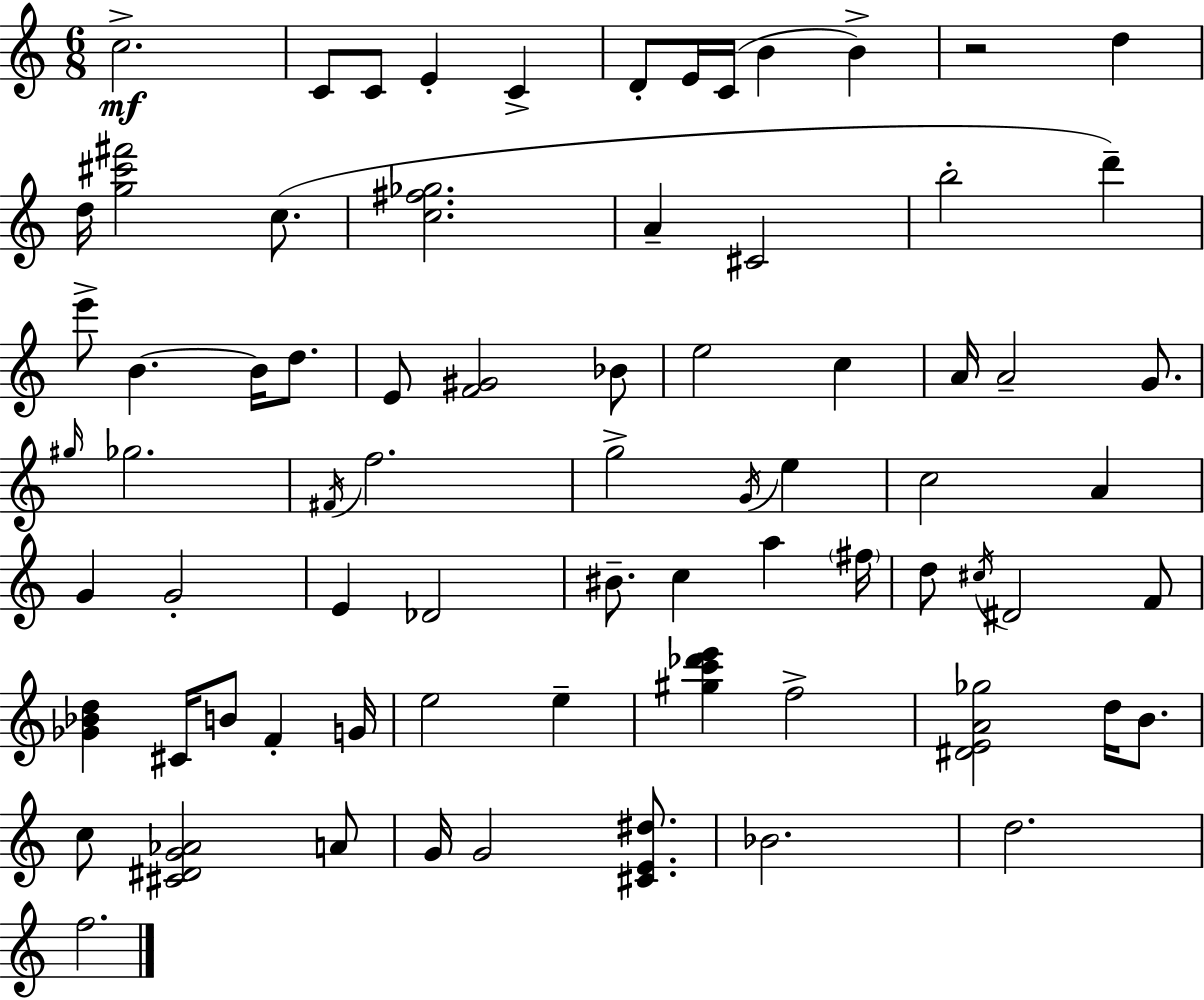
{
  \clef treble
  \numericTimeSignature
  \time 6/8
  \key c \major
  c''2.->\mf | c'8 c'8 e'4-. c'4-> | d'8-. e'16 c'16( b'4 b'4->) | r2 d''4 | \break d''16 <g'' cis''' fis'''>2 c''8.( | <c'' fis'' ges''>2. | a'4-- cis'2 | b''2-. d'''4--) | \break e'''8-> b'4.~ b'16 d''8. | e'8 <f' gis'>2 bes'8 | e''2 c''4 | a'16 a'2-- g'8. | \break \grace { gis''16 } ges''2. | \acciaccatura { fis'16 } f''2. | g''2-> \acciaccatura { g'16 } e''4 | c''2 a'4 | \break g'4 g'2-. | e'4 des'2 | bis'8.-- c''4 a''4 \parenthesize fis''16 | d''8 \acciaccatura { cis''16 } dis'2 f'8 | \break <ges' bes' d''>4 cis'16 b'8 f'4-. g'16 | e''2 e''4-- | <gis'' c''' des''' e'''>4 f''2-> | <dis' e' a' ges''>2 d''16 b'8. | \break c''8 <cis' dis' g' aes'>2 a'8 | g'16 g'2 <cis' e' dis''>8. | bes'2. | d''2. | \break f''2. | \bar "|."
}